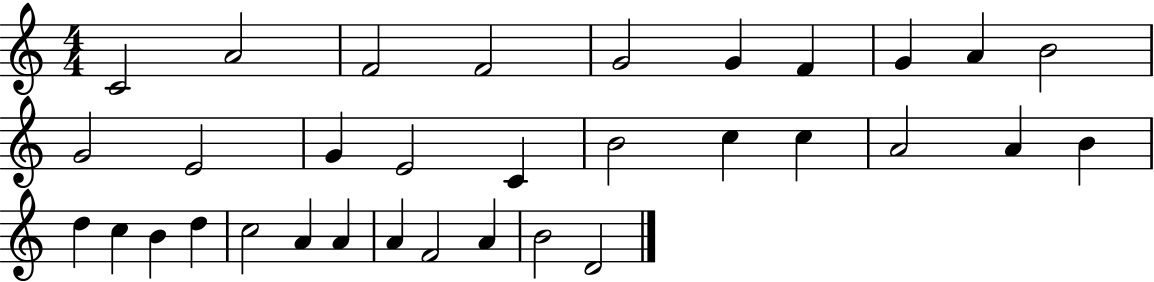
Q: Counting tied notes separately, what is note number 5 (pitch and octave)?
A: G4